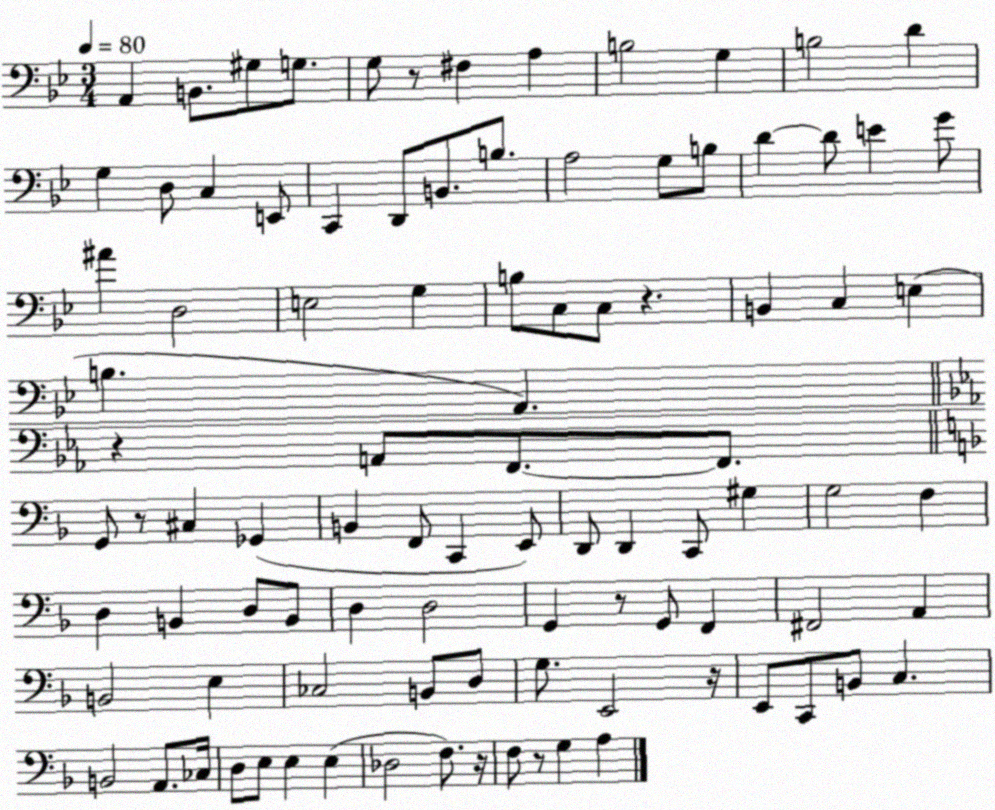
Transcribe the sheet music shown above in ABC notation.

X:1
T:
M:3/4
L:1/8
Q:1/4=80
K:Bb clef=bass
A,,2 =B,,3/2 ^G, =G,3/2 | G, z ^F,2 A,2 | =B,4 G,2 | =B,4 D2 |
G,2 D, C,2 =E,, | C,,2 D,, =B,,3/2 =B,3/2 | A,4 G, =B, | D2- D =E2 G |
^A2 D,4 | =E,4 G,2 | =B, C, C, z3 | =B,,2 C,2 (=E,2 |
=B,3 A,,3) ||
K:Cm clef=bass
z2 =A,, F,,3/2- F,,3/2 ||
K:Dm clef=bass
G,, z ^C,2 (_G,,2 | =B,,2 F,, C,,2 E,,) | D,, D,,2 C,, ^G,2 | G,4 F,2 |
D,2 =B,,2 D, =B,, | D,2 D,4 | G,,2 z G,, F,,2 | ^F,,4 A,,2 |
=B,,4 E,2 | _C,4 =B,, D, | G,3/2 E,,4 z/2 | E,, C,, =B,, C,3 |
=B,,4 A,,3/2 _C,/2 | D, E, E,2 (E,2 | _D,4 F,3/2) z/2 | F, z G,2 A,2 |]